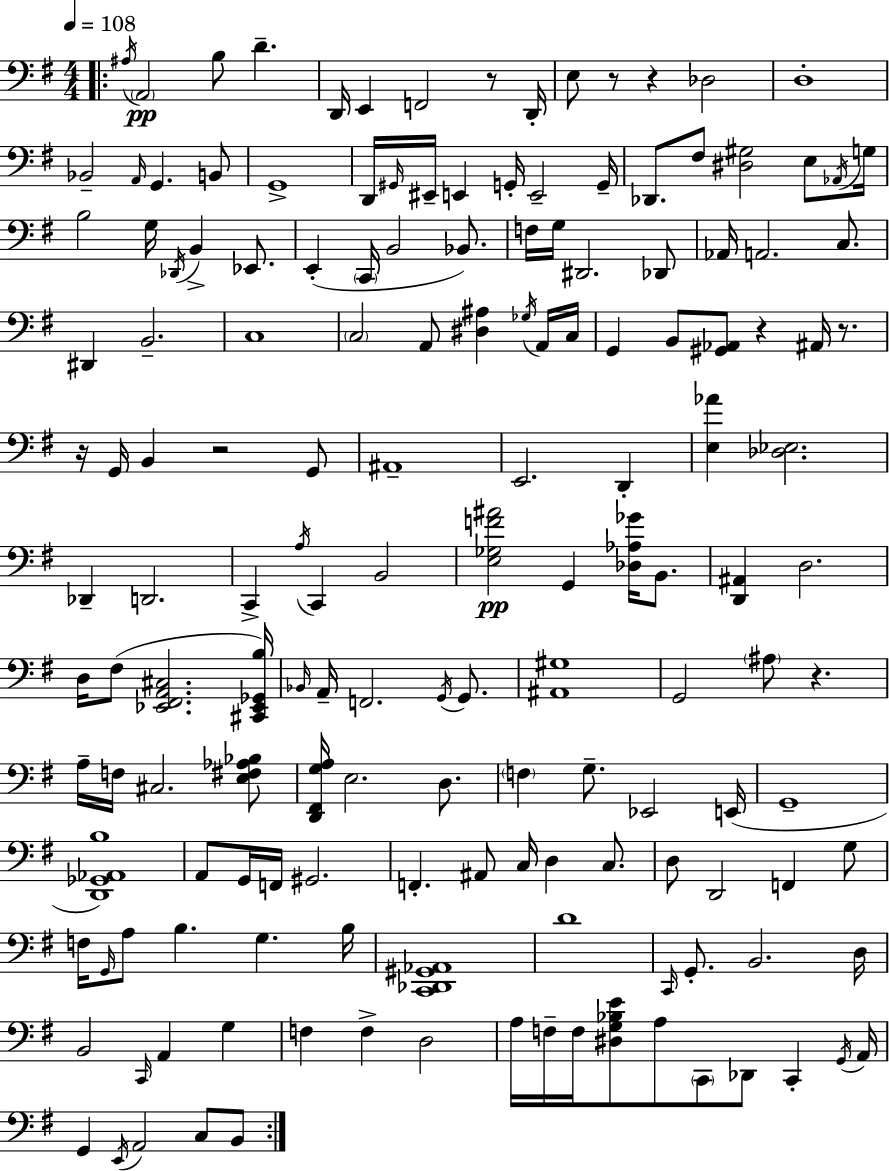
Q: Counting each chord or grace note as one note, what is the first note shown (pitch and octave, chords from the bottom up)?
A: A#3